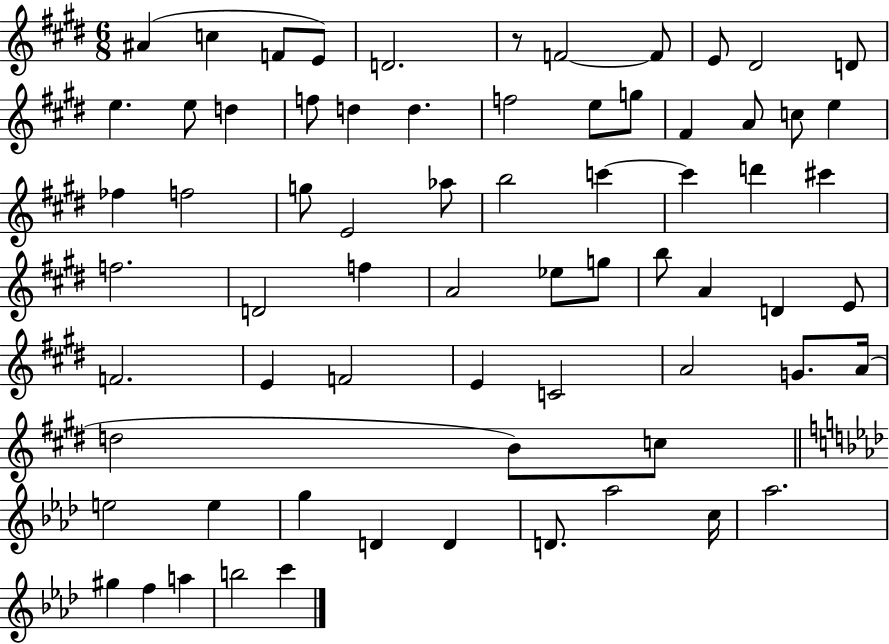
X:1
T:
M:6/8
L:1/8
K:E
(^A2 =c2 =F E) | =D6 | z =F4- =F | E D4 =D |
e3 e =d2 | =f =d2 =d3 | =f4 e =g | F2 A =c e2 |
_f2 =f4 | =g E4 _a | b4 =c'2- | =c'2 =d'2 ^c'2 |
=f6 | =D4 =f2 | A4 _e =g | b A2 =D2 E |
=F6 | E2 =F4 | E2 =C4 | A4 =G3/2 (A/2 |
=d4 B) =c ||
K:Ab
=e4 =e2 | g2 =D2 =D2 | =D3/2 a4 c/2 | a6 |
^g2 f2 =a2 | =b4 c'2 |]